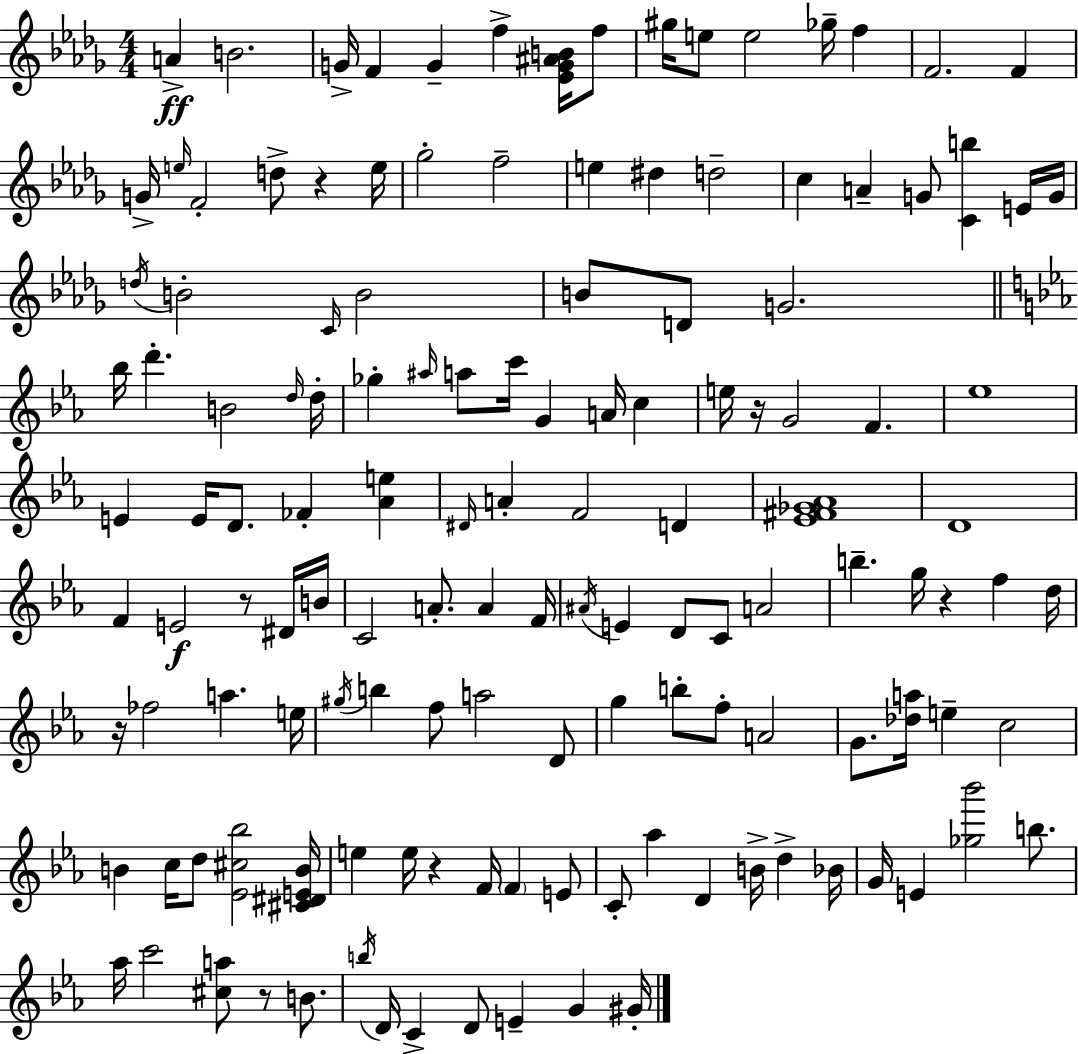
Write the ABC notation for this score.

X:1
T:
M:4/4
L:1/8
K:Bbm
!ff!!accent!=A2 =B6 | !accent!=G/2 F2 !tenuto!=G2 !accent!f2 [E=G^A=B]/2 f | ^g/2 =e =e4 !tenuto!_g/2 f2 | F6 F2 |
!accent!=G/2 {=e/2} .F4 !accent!=d z2 =e/2 | .g4 !tenuto!f4 | =e2 ^d2 !tenuto!=d4 | c2 !tenuto!=A2 =G [C=b]2 =E/2 =G/2 |
{/=d/2} .=B4 {C/2} =B4 | =B =D =G6 ||
K:Eb
b/2 .d'3 =B4 {d/2} .d/2 | ._g2 {^a/2} =a c'/2 =G2 =A/2 c2 | =e/2 z/2 G4 F3 | e8 |
=E2 =E/2 D3/2 ._F2 [A=e]2 | {^D/2} .=A2 F4 =D2 | [E^F_GA]8 | D8 |
F2 !f!=E4 z ^D/2 =B/2 | C4 .=A3/2 =A2 F/2 | {/^A/2} =E2 D C =A4 | !tenuto!=b3 g/2 z2 f2 d/2 |
z/2 _f4 =a3 =e/2 | {/^g/2} =b2 f =a4 D | g2 .=b .f =A4 | G3/2 [_d=a]/2 !tenuto!=e2 c4 |
=B2 c/2 d [E^c_b]4 [^C^D=E=B]/2 | =e2 =e/2 z2 F/2 F2 =E | .C a2 D2 !accent!=B/2 !accent!d2 _B/2 | G/2 =E2 [_gb']4 =b3/2 |
a/2 c'4 [^c=a] z =B3/2 | {/=b/2} D/2 !accent!C2 D !tenuto!=E2 G2 .^G/2 |]